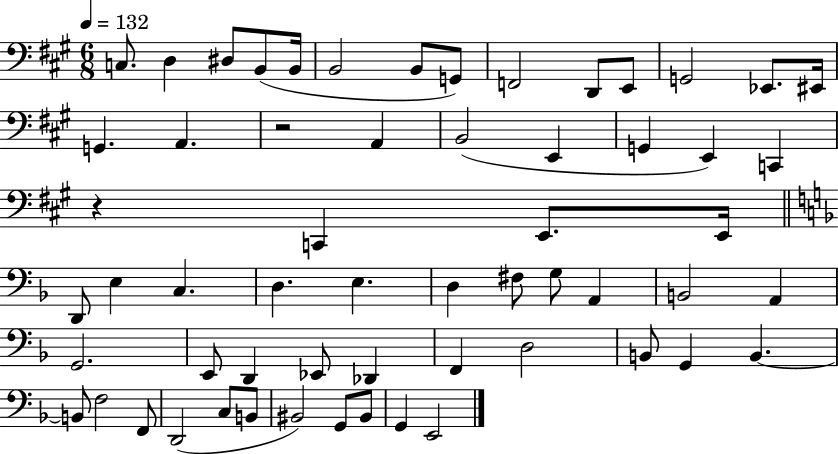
X:1
T:
M:6/8
L:1/8
Q:1/4=132
K:A clef=bass
=C,3/2 D,2 ^D, (B,, B,,/2 | B,,4 B,, =G,,) | =F,,4 D,, E,, | =G,,4 _E,,3/2 ^E,,/2 |
=G,,3 A,,3 | z4 A,,2 | (B,,4 E,,2 | =G,,2 E,,2) =C,,2 |
z2 =C,,2 E,,3/2 E,,/2 ||
K:F clef=bass
D,, E,2 C,3 | D,3 E,3 | D,2 ^F, G, A,,2 | =B,,4 A,,2 |
G,,6 | E,, D,,2 _E,, _D,,2 | F,,2 D,4 | =B,, G,,2 =B,,3- |
=B,, F,4 F,, | (D,,4 C, =B,, | ^B,,4) G,, ^B,, | G,,2 E,,4 |]